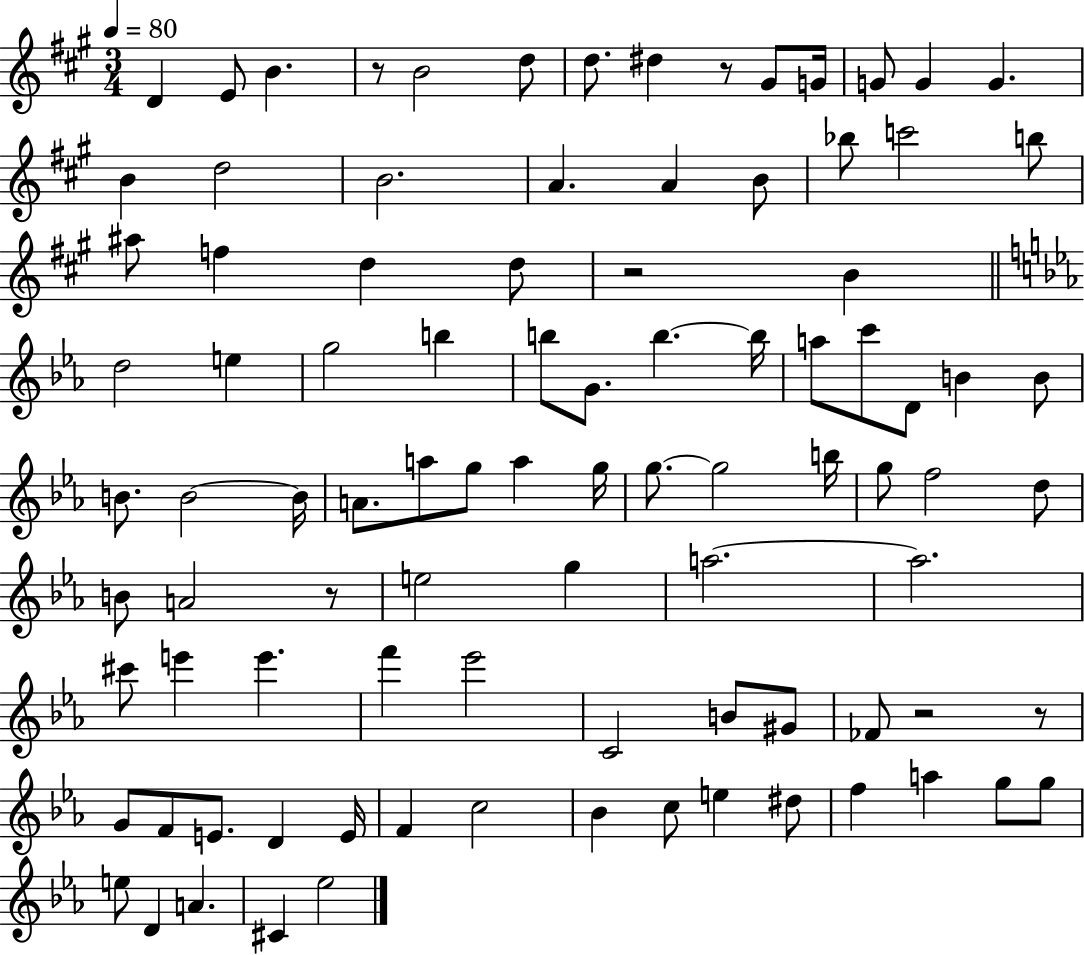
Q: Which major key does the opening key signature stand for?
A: A major